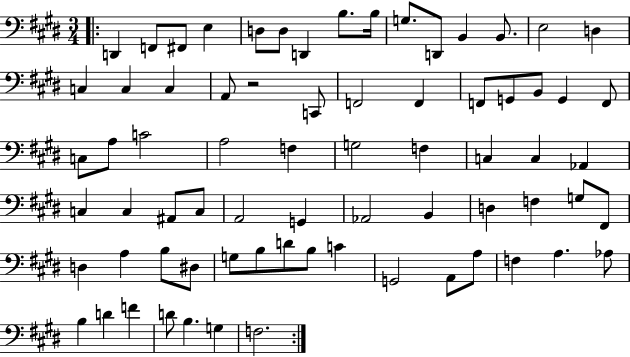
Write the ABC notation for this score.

X:1
T:
M:3/4
L:1/8
K:E clef=bass
|: =D,,2 =F,, ^F,, E,2 | =D, =D, =D,,2 B,3/2 B,/2 | =G,3/2 =D,, B,,2 B,,3/2 | E,4 =D,2 |
=C,2 =C,2 =C,2 | A,, z4 =C,, | =F,,4 =F,,2 | =F,, =G,, B,, =G,,2 =F,, |
=C, A, =C4 | A,4 =F,2 | =G,4 =F,2 | =C,2 =C,2 _A,,2 |
=C,2 =C,2 ^A,, =C, | A,,4 =G,,2 | _A,,4 B,,2 | =D,2 =F,2 =G, ^F,, |
=D,2 A,2 B, ^D, | =G, B, =D B, =C2 | =G,,4 A,, A, | =F,2 A,3 _A, |
B,2 =D2 =F2 | =D B,3 =G,2 | =F,6 :|